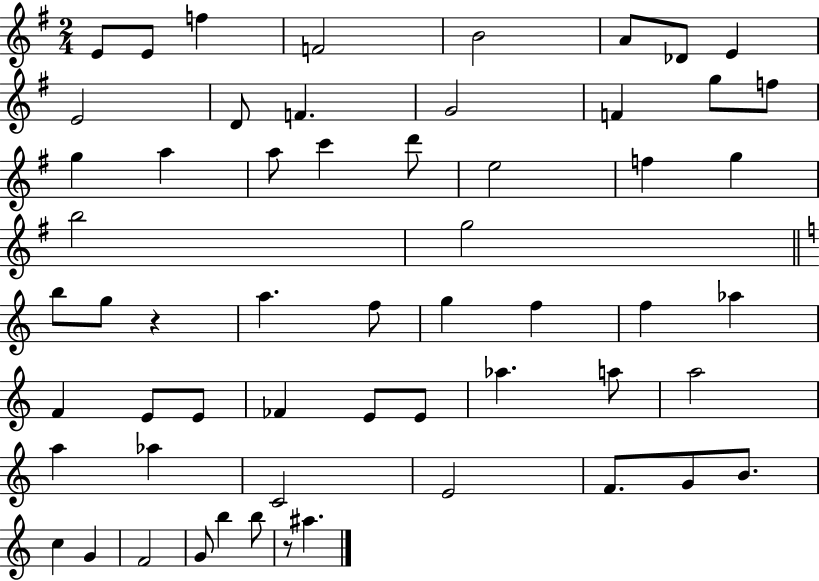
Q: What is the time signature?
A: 2/4